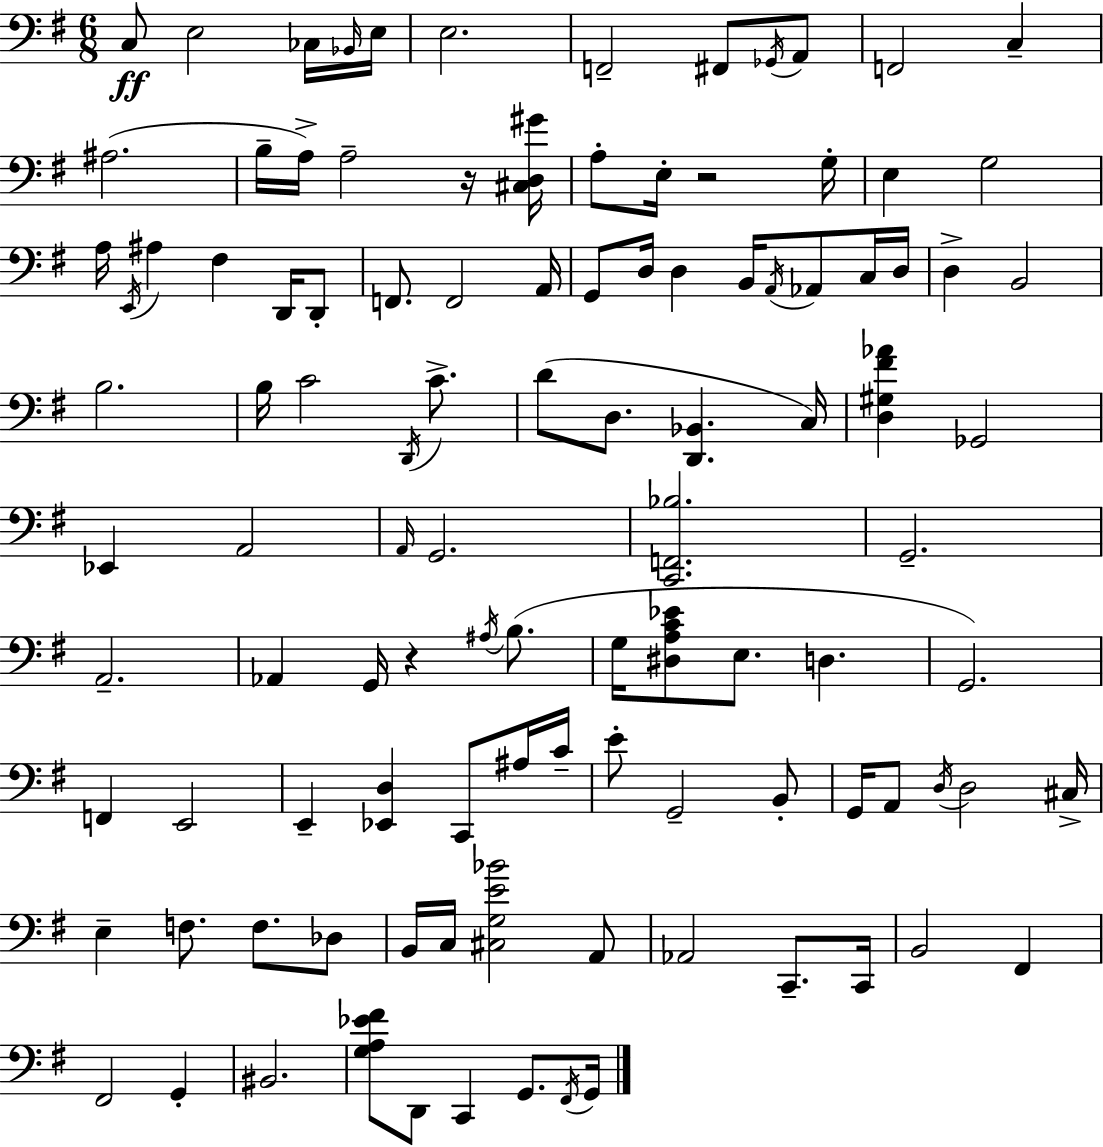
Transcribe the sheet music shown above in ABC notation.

X:1
T:
M:6/8
L:1/8
K:Em clef=bass
!ff!C, E,4 _C,/2 {_B,,/2} E,/2 | E,6 | !tenuto!=F,,4 ^F,, {/_G,,/2} A,, | =F,,4 !tenuto!C,2 |
(^A,6 | !tenuto!B,/2 !accent!A,/2) !tenuto!A,4 z/2 [^C,D,^G]/2 | .A, .E,/2 z4 .G,/2 | E,2 G,4 |
A,/2 {/E,,/2} ^A,2 F,2 D,,/2 .D,, | =F,,3/2 =F,,4 A,,/2 | G,, D,/2 D,2 B,,/2 {/A,,/2} _A,, C,/2 D,/2 | !accent!D,2 B,,4 |
B,6 | B,/2 C4 {/D,,/2} !accent!C3/2 | (D D,3/2 [D,,_B,,]3 C,/2) | [D,^G,F_A]2 _G,,4 |
_E,,2 A,,4 | {A,,/2} G,,6 | [C,,=F,,_B,]6 | !tenuto!G,,6 |
!tenuto!A,,6 | _A,,2 G,,/2 z2 {/^A,/2} (B,3/2 | G,/2 [^D,A,C_E] =E,3/2 =D,3 | G,,6) |
=F,,2 E,,4 | !tenuto!E,,2 [_E,,D,]2 C,, ^A,/2 !tenuto!C/2 | .E !tenuto!G,,4 .B,, | G,,/2 A,, {/D,/2} D,4 !accent!^C,/2 |
!tenuto!E,2 =F,3/2 =F,3/2 _D, | B,,/2 C,/2 [^C,G,E_B]4 A,, | _A,,4 !tenuto!C,,3/2 C,,/2 | B,,4 F,,2 |
F,,4 .G,,2 | ^B,,6 | [G,A,_EF] D,, C,,2 G,,3/2 {/F,,/2} G,,/2 |]